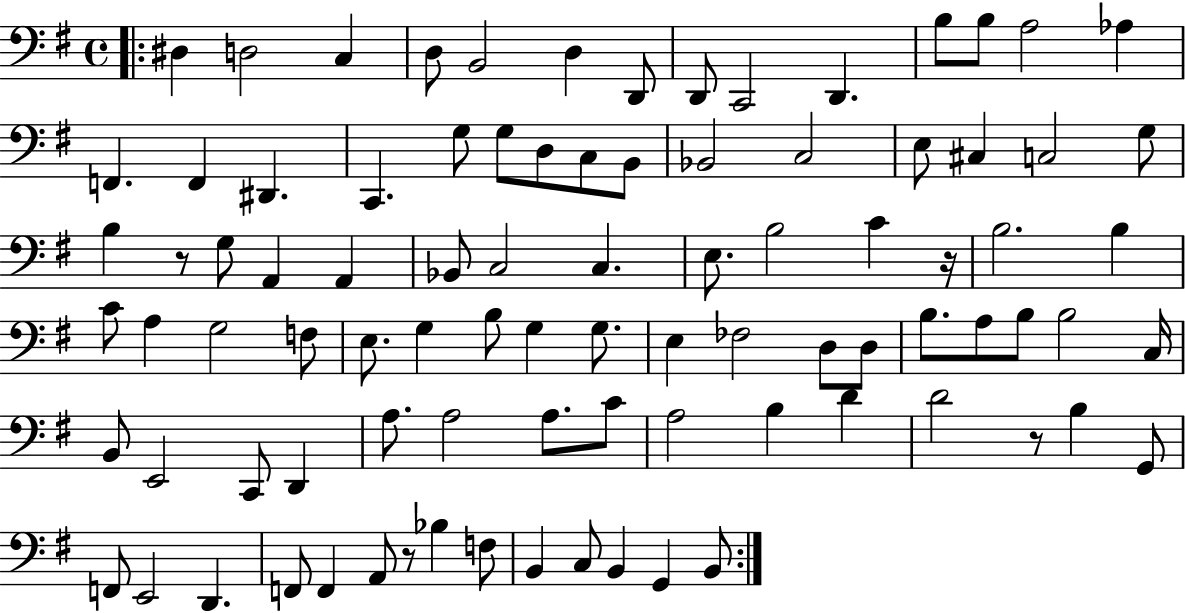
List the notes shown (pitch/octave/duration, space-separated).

D#3/q D3/h C3/q D3/e B2/h D3/q D2/e D2/e C2/h D2/q. B3/e B3/e A3/h Ab3/q F2/q. F2/q D#2/q. C2/q. G3/e G3/e D3/e C3/e B2/e Bb2/h C3/h E3/e C#3/q C3/h G3/e B3/q R/e G3/e A2/q A2/q Bb2/e C3/h C3/q. E3/e. B3/h C4/q R/s B3/h. B3/q C4/e A3/q G3/h F3/e E3/e. G3/q B3/e G3/q G3/e. E3/q Fb3/h D3/e D3/e B3/e. A3/e B3/e B3/h C3/s B2/e E2/h C2/e D2/q A3/e. A3/h A3/e. C4/e A3/h B3/q D4/q D4/h R/e B3/q G2/e F2/e E2/h D2/q. F2/e F2/q A2/e R/e Bb3/q F3/e B2/q C3/e B2/q G2/q B2/e